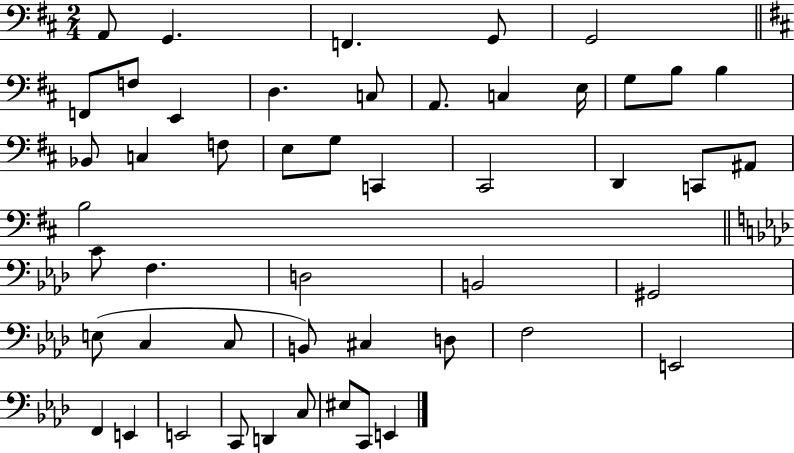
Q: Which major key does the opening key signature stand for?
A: D major